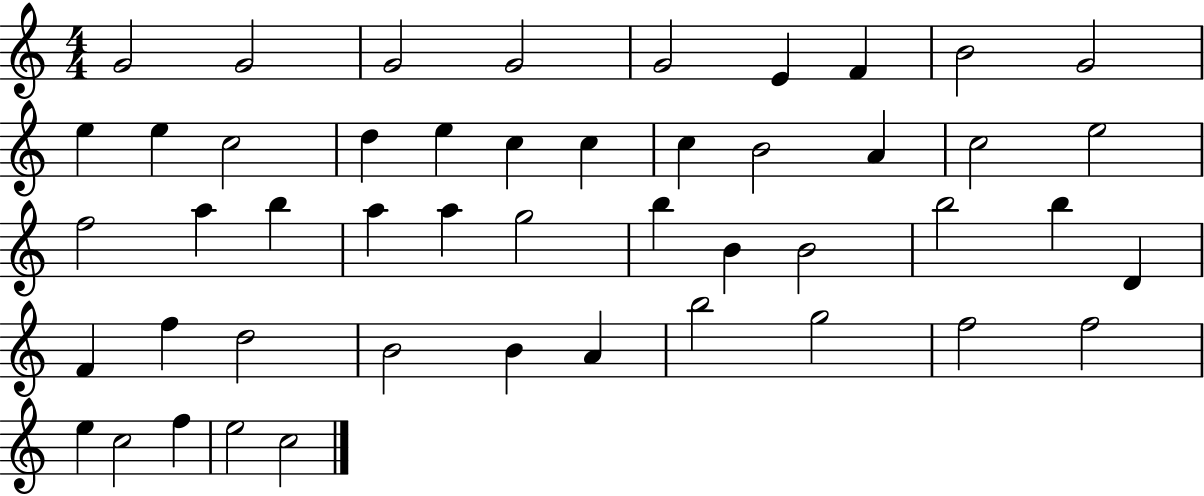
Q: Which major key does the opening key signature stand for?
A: C major